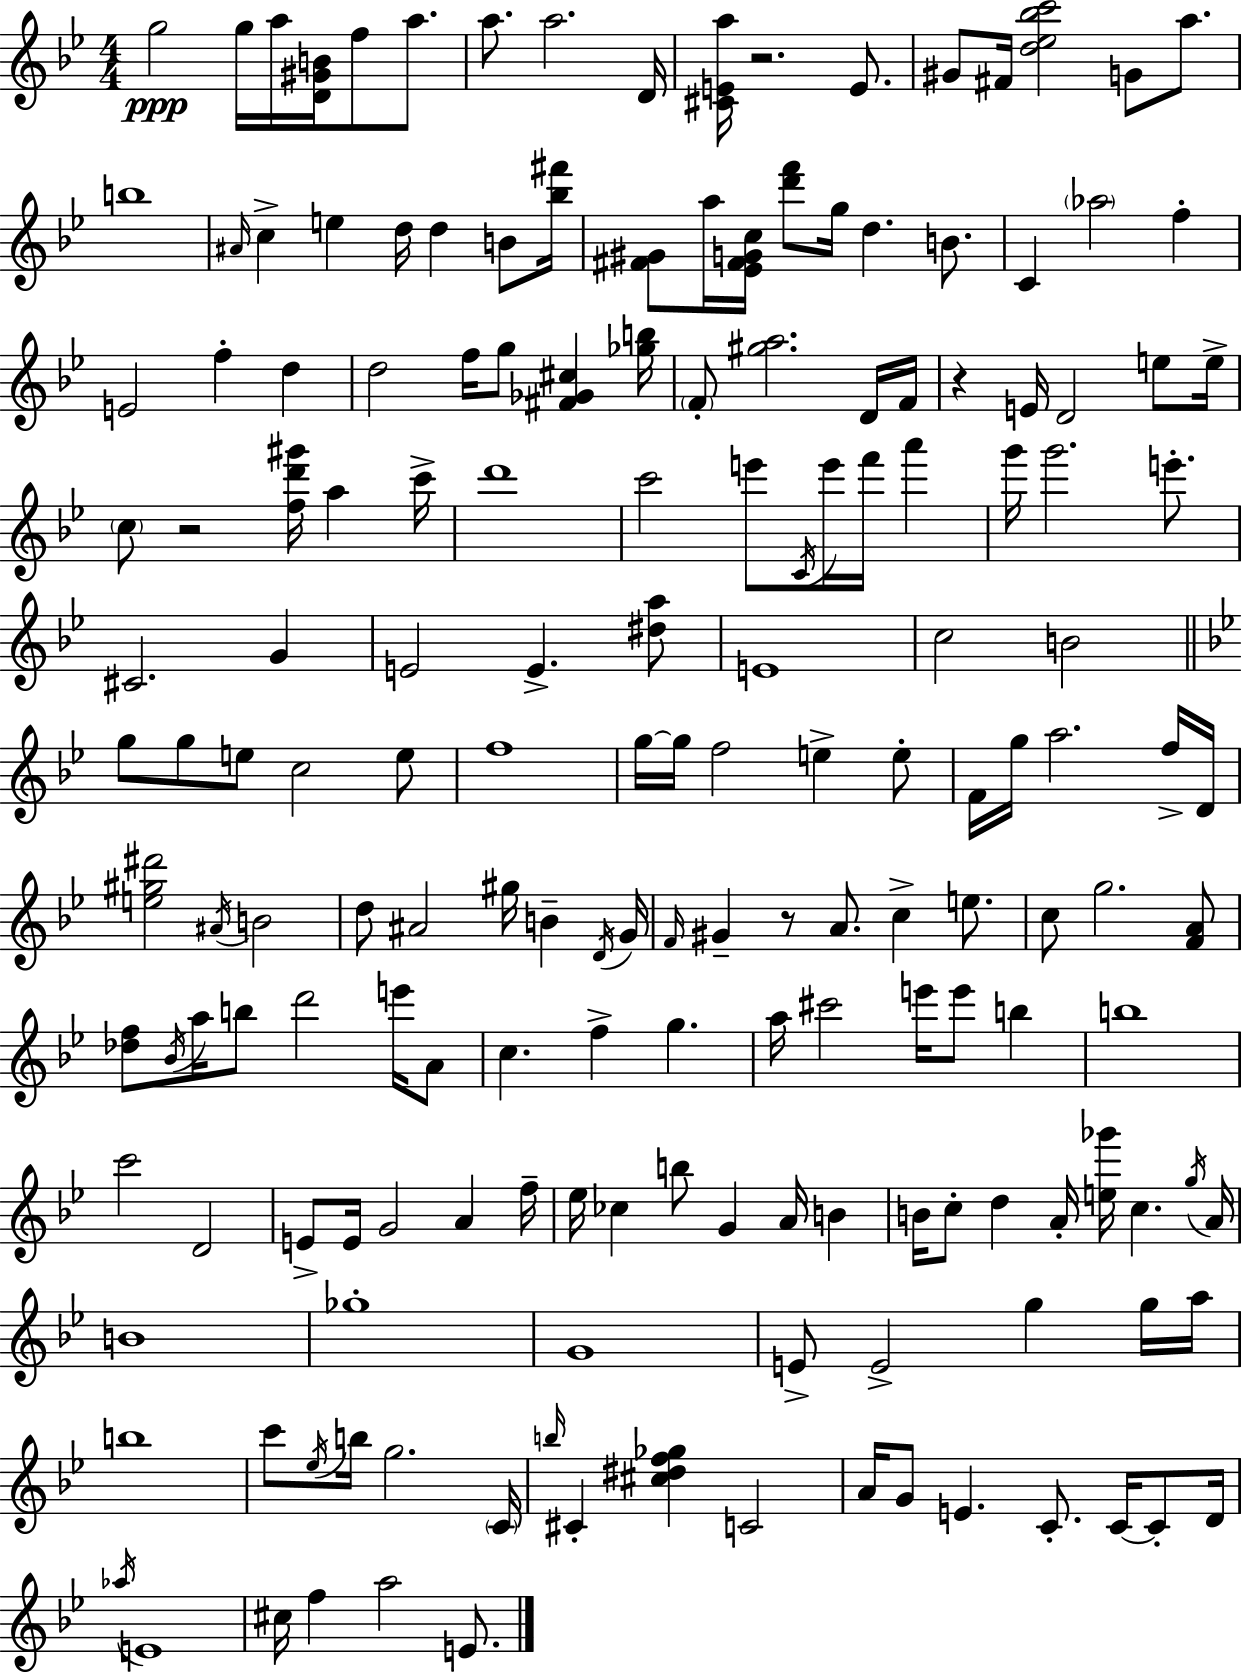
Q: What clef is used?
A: treble